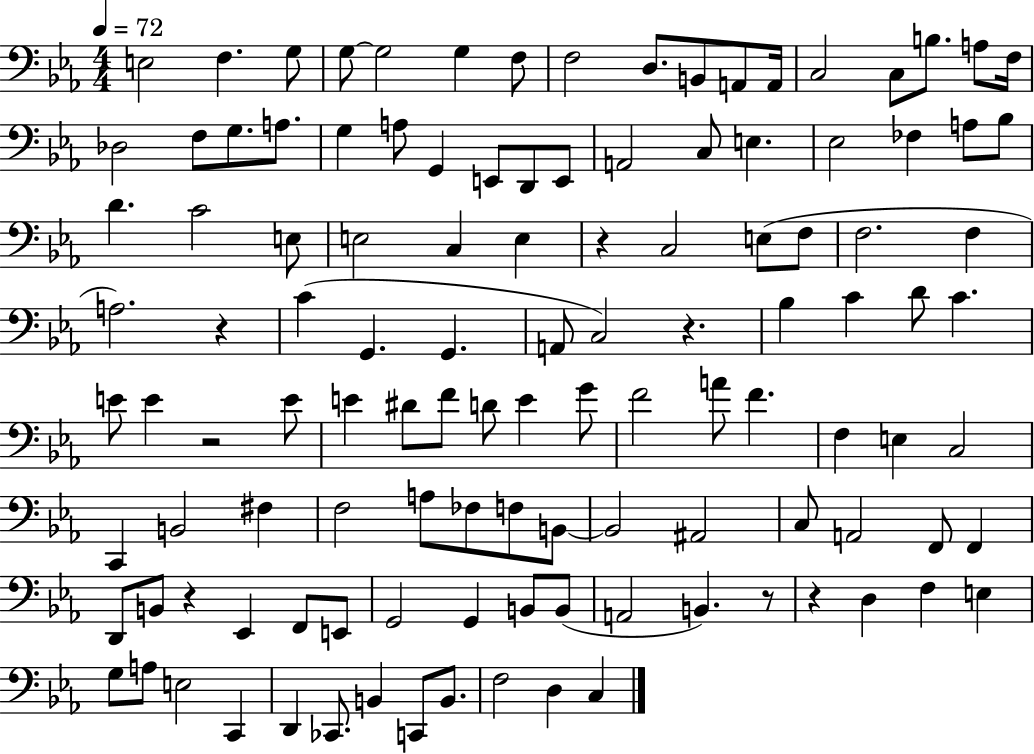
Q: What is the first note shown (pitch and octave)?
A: E3